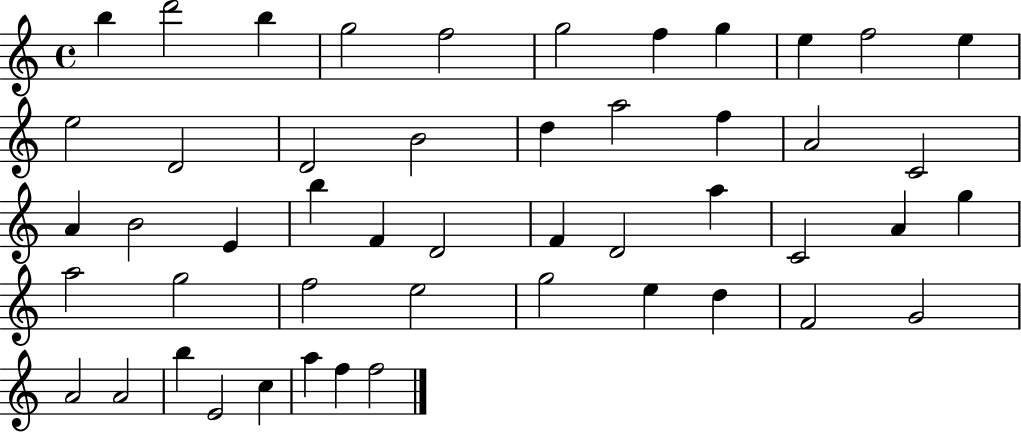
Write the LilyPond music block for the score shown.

{
  \clef treble
  \time 4/4
  \defaultTimeSignature
  \key c \major
  b''4 d'''2 b''4 | g''2 f''2 | g''2 f''4 g''4 | e''4 f''2 e''4 | \break e''2 d'2 | d'2 b'2 | d''4 a''2 f''4 | a'2 c'2 | \break a'4 b'2 e'4 | b''4 f'4 d'2 | f'4 d'2 a''4 | c'2 a'4 g''4 | \break a''2 g''2 | f''2 e''2 | g''2 e''4 d''4 | f'2 g'2 | \break a'2 a'2 | b''4 e'2 c''4 | a''4 f''4 f''2 | \bar "|."
}